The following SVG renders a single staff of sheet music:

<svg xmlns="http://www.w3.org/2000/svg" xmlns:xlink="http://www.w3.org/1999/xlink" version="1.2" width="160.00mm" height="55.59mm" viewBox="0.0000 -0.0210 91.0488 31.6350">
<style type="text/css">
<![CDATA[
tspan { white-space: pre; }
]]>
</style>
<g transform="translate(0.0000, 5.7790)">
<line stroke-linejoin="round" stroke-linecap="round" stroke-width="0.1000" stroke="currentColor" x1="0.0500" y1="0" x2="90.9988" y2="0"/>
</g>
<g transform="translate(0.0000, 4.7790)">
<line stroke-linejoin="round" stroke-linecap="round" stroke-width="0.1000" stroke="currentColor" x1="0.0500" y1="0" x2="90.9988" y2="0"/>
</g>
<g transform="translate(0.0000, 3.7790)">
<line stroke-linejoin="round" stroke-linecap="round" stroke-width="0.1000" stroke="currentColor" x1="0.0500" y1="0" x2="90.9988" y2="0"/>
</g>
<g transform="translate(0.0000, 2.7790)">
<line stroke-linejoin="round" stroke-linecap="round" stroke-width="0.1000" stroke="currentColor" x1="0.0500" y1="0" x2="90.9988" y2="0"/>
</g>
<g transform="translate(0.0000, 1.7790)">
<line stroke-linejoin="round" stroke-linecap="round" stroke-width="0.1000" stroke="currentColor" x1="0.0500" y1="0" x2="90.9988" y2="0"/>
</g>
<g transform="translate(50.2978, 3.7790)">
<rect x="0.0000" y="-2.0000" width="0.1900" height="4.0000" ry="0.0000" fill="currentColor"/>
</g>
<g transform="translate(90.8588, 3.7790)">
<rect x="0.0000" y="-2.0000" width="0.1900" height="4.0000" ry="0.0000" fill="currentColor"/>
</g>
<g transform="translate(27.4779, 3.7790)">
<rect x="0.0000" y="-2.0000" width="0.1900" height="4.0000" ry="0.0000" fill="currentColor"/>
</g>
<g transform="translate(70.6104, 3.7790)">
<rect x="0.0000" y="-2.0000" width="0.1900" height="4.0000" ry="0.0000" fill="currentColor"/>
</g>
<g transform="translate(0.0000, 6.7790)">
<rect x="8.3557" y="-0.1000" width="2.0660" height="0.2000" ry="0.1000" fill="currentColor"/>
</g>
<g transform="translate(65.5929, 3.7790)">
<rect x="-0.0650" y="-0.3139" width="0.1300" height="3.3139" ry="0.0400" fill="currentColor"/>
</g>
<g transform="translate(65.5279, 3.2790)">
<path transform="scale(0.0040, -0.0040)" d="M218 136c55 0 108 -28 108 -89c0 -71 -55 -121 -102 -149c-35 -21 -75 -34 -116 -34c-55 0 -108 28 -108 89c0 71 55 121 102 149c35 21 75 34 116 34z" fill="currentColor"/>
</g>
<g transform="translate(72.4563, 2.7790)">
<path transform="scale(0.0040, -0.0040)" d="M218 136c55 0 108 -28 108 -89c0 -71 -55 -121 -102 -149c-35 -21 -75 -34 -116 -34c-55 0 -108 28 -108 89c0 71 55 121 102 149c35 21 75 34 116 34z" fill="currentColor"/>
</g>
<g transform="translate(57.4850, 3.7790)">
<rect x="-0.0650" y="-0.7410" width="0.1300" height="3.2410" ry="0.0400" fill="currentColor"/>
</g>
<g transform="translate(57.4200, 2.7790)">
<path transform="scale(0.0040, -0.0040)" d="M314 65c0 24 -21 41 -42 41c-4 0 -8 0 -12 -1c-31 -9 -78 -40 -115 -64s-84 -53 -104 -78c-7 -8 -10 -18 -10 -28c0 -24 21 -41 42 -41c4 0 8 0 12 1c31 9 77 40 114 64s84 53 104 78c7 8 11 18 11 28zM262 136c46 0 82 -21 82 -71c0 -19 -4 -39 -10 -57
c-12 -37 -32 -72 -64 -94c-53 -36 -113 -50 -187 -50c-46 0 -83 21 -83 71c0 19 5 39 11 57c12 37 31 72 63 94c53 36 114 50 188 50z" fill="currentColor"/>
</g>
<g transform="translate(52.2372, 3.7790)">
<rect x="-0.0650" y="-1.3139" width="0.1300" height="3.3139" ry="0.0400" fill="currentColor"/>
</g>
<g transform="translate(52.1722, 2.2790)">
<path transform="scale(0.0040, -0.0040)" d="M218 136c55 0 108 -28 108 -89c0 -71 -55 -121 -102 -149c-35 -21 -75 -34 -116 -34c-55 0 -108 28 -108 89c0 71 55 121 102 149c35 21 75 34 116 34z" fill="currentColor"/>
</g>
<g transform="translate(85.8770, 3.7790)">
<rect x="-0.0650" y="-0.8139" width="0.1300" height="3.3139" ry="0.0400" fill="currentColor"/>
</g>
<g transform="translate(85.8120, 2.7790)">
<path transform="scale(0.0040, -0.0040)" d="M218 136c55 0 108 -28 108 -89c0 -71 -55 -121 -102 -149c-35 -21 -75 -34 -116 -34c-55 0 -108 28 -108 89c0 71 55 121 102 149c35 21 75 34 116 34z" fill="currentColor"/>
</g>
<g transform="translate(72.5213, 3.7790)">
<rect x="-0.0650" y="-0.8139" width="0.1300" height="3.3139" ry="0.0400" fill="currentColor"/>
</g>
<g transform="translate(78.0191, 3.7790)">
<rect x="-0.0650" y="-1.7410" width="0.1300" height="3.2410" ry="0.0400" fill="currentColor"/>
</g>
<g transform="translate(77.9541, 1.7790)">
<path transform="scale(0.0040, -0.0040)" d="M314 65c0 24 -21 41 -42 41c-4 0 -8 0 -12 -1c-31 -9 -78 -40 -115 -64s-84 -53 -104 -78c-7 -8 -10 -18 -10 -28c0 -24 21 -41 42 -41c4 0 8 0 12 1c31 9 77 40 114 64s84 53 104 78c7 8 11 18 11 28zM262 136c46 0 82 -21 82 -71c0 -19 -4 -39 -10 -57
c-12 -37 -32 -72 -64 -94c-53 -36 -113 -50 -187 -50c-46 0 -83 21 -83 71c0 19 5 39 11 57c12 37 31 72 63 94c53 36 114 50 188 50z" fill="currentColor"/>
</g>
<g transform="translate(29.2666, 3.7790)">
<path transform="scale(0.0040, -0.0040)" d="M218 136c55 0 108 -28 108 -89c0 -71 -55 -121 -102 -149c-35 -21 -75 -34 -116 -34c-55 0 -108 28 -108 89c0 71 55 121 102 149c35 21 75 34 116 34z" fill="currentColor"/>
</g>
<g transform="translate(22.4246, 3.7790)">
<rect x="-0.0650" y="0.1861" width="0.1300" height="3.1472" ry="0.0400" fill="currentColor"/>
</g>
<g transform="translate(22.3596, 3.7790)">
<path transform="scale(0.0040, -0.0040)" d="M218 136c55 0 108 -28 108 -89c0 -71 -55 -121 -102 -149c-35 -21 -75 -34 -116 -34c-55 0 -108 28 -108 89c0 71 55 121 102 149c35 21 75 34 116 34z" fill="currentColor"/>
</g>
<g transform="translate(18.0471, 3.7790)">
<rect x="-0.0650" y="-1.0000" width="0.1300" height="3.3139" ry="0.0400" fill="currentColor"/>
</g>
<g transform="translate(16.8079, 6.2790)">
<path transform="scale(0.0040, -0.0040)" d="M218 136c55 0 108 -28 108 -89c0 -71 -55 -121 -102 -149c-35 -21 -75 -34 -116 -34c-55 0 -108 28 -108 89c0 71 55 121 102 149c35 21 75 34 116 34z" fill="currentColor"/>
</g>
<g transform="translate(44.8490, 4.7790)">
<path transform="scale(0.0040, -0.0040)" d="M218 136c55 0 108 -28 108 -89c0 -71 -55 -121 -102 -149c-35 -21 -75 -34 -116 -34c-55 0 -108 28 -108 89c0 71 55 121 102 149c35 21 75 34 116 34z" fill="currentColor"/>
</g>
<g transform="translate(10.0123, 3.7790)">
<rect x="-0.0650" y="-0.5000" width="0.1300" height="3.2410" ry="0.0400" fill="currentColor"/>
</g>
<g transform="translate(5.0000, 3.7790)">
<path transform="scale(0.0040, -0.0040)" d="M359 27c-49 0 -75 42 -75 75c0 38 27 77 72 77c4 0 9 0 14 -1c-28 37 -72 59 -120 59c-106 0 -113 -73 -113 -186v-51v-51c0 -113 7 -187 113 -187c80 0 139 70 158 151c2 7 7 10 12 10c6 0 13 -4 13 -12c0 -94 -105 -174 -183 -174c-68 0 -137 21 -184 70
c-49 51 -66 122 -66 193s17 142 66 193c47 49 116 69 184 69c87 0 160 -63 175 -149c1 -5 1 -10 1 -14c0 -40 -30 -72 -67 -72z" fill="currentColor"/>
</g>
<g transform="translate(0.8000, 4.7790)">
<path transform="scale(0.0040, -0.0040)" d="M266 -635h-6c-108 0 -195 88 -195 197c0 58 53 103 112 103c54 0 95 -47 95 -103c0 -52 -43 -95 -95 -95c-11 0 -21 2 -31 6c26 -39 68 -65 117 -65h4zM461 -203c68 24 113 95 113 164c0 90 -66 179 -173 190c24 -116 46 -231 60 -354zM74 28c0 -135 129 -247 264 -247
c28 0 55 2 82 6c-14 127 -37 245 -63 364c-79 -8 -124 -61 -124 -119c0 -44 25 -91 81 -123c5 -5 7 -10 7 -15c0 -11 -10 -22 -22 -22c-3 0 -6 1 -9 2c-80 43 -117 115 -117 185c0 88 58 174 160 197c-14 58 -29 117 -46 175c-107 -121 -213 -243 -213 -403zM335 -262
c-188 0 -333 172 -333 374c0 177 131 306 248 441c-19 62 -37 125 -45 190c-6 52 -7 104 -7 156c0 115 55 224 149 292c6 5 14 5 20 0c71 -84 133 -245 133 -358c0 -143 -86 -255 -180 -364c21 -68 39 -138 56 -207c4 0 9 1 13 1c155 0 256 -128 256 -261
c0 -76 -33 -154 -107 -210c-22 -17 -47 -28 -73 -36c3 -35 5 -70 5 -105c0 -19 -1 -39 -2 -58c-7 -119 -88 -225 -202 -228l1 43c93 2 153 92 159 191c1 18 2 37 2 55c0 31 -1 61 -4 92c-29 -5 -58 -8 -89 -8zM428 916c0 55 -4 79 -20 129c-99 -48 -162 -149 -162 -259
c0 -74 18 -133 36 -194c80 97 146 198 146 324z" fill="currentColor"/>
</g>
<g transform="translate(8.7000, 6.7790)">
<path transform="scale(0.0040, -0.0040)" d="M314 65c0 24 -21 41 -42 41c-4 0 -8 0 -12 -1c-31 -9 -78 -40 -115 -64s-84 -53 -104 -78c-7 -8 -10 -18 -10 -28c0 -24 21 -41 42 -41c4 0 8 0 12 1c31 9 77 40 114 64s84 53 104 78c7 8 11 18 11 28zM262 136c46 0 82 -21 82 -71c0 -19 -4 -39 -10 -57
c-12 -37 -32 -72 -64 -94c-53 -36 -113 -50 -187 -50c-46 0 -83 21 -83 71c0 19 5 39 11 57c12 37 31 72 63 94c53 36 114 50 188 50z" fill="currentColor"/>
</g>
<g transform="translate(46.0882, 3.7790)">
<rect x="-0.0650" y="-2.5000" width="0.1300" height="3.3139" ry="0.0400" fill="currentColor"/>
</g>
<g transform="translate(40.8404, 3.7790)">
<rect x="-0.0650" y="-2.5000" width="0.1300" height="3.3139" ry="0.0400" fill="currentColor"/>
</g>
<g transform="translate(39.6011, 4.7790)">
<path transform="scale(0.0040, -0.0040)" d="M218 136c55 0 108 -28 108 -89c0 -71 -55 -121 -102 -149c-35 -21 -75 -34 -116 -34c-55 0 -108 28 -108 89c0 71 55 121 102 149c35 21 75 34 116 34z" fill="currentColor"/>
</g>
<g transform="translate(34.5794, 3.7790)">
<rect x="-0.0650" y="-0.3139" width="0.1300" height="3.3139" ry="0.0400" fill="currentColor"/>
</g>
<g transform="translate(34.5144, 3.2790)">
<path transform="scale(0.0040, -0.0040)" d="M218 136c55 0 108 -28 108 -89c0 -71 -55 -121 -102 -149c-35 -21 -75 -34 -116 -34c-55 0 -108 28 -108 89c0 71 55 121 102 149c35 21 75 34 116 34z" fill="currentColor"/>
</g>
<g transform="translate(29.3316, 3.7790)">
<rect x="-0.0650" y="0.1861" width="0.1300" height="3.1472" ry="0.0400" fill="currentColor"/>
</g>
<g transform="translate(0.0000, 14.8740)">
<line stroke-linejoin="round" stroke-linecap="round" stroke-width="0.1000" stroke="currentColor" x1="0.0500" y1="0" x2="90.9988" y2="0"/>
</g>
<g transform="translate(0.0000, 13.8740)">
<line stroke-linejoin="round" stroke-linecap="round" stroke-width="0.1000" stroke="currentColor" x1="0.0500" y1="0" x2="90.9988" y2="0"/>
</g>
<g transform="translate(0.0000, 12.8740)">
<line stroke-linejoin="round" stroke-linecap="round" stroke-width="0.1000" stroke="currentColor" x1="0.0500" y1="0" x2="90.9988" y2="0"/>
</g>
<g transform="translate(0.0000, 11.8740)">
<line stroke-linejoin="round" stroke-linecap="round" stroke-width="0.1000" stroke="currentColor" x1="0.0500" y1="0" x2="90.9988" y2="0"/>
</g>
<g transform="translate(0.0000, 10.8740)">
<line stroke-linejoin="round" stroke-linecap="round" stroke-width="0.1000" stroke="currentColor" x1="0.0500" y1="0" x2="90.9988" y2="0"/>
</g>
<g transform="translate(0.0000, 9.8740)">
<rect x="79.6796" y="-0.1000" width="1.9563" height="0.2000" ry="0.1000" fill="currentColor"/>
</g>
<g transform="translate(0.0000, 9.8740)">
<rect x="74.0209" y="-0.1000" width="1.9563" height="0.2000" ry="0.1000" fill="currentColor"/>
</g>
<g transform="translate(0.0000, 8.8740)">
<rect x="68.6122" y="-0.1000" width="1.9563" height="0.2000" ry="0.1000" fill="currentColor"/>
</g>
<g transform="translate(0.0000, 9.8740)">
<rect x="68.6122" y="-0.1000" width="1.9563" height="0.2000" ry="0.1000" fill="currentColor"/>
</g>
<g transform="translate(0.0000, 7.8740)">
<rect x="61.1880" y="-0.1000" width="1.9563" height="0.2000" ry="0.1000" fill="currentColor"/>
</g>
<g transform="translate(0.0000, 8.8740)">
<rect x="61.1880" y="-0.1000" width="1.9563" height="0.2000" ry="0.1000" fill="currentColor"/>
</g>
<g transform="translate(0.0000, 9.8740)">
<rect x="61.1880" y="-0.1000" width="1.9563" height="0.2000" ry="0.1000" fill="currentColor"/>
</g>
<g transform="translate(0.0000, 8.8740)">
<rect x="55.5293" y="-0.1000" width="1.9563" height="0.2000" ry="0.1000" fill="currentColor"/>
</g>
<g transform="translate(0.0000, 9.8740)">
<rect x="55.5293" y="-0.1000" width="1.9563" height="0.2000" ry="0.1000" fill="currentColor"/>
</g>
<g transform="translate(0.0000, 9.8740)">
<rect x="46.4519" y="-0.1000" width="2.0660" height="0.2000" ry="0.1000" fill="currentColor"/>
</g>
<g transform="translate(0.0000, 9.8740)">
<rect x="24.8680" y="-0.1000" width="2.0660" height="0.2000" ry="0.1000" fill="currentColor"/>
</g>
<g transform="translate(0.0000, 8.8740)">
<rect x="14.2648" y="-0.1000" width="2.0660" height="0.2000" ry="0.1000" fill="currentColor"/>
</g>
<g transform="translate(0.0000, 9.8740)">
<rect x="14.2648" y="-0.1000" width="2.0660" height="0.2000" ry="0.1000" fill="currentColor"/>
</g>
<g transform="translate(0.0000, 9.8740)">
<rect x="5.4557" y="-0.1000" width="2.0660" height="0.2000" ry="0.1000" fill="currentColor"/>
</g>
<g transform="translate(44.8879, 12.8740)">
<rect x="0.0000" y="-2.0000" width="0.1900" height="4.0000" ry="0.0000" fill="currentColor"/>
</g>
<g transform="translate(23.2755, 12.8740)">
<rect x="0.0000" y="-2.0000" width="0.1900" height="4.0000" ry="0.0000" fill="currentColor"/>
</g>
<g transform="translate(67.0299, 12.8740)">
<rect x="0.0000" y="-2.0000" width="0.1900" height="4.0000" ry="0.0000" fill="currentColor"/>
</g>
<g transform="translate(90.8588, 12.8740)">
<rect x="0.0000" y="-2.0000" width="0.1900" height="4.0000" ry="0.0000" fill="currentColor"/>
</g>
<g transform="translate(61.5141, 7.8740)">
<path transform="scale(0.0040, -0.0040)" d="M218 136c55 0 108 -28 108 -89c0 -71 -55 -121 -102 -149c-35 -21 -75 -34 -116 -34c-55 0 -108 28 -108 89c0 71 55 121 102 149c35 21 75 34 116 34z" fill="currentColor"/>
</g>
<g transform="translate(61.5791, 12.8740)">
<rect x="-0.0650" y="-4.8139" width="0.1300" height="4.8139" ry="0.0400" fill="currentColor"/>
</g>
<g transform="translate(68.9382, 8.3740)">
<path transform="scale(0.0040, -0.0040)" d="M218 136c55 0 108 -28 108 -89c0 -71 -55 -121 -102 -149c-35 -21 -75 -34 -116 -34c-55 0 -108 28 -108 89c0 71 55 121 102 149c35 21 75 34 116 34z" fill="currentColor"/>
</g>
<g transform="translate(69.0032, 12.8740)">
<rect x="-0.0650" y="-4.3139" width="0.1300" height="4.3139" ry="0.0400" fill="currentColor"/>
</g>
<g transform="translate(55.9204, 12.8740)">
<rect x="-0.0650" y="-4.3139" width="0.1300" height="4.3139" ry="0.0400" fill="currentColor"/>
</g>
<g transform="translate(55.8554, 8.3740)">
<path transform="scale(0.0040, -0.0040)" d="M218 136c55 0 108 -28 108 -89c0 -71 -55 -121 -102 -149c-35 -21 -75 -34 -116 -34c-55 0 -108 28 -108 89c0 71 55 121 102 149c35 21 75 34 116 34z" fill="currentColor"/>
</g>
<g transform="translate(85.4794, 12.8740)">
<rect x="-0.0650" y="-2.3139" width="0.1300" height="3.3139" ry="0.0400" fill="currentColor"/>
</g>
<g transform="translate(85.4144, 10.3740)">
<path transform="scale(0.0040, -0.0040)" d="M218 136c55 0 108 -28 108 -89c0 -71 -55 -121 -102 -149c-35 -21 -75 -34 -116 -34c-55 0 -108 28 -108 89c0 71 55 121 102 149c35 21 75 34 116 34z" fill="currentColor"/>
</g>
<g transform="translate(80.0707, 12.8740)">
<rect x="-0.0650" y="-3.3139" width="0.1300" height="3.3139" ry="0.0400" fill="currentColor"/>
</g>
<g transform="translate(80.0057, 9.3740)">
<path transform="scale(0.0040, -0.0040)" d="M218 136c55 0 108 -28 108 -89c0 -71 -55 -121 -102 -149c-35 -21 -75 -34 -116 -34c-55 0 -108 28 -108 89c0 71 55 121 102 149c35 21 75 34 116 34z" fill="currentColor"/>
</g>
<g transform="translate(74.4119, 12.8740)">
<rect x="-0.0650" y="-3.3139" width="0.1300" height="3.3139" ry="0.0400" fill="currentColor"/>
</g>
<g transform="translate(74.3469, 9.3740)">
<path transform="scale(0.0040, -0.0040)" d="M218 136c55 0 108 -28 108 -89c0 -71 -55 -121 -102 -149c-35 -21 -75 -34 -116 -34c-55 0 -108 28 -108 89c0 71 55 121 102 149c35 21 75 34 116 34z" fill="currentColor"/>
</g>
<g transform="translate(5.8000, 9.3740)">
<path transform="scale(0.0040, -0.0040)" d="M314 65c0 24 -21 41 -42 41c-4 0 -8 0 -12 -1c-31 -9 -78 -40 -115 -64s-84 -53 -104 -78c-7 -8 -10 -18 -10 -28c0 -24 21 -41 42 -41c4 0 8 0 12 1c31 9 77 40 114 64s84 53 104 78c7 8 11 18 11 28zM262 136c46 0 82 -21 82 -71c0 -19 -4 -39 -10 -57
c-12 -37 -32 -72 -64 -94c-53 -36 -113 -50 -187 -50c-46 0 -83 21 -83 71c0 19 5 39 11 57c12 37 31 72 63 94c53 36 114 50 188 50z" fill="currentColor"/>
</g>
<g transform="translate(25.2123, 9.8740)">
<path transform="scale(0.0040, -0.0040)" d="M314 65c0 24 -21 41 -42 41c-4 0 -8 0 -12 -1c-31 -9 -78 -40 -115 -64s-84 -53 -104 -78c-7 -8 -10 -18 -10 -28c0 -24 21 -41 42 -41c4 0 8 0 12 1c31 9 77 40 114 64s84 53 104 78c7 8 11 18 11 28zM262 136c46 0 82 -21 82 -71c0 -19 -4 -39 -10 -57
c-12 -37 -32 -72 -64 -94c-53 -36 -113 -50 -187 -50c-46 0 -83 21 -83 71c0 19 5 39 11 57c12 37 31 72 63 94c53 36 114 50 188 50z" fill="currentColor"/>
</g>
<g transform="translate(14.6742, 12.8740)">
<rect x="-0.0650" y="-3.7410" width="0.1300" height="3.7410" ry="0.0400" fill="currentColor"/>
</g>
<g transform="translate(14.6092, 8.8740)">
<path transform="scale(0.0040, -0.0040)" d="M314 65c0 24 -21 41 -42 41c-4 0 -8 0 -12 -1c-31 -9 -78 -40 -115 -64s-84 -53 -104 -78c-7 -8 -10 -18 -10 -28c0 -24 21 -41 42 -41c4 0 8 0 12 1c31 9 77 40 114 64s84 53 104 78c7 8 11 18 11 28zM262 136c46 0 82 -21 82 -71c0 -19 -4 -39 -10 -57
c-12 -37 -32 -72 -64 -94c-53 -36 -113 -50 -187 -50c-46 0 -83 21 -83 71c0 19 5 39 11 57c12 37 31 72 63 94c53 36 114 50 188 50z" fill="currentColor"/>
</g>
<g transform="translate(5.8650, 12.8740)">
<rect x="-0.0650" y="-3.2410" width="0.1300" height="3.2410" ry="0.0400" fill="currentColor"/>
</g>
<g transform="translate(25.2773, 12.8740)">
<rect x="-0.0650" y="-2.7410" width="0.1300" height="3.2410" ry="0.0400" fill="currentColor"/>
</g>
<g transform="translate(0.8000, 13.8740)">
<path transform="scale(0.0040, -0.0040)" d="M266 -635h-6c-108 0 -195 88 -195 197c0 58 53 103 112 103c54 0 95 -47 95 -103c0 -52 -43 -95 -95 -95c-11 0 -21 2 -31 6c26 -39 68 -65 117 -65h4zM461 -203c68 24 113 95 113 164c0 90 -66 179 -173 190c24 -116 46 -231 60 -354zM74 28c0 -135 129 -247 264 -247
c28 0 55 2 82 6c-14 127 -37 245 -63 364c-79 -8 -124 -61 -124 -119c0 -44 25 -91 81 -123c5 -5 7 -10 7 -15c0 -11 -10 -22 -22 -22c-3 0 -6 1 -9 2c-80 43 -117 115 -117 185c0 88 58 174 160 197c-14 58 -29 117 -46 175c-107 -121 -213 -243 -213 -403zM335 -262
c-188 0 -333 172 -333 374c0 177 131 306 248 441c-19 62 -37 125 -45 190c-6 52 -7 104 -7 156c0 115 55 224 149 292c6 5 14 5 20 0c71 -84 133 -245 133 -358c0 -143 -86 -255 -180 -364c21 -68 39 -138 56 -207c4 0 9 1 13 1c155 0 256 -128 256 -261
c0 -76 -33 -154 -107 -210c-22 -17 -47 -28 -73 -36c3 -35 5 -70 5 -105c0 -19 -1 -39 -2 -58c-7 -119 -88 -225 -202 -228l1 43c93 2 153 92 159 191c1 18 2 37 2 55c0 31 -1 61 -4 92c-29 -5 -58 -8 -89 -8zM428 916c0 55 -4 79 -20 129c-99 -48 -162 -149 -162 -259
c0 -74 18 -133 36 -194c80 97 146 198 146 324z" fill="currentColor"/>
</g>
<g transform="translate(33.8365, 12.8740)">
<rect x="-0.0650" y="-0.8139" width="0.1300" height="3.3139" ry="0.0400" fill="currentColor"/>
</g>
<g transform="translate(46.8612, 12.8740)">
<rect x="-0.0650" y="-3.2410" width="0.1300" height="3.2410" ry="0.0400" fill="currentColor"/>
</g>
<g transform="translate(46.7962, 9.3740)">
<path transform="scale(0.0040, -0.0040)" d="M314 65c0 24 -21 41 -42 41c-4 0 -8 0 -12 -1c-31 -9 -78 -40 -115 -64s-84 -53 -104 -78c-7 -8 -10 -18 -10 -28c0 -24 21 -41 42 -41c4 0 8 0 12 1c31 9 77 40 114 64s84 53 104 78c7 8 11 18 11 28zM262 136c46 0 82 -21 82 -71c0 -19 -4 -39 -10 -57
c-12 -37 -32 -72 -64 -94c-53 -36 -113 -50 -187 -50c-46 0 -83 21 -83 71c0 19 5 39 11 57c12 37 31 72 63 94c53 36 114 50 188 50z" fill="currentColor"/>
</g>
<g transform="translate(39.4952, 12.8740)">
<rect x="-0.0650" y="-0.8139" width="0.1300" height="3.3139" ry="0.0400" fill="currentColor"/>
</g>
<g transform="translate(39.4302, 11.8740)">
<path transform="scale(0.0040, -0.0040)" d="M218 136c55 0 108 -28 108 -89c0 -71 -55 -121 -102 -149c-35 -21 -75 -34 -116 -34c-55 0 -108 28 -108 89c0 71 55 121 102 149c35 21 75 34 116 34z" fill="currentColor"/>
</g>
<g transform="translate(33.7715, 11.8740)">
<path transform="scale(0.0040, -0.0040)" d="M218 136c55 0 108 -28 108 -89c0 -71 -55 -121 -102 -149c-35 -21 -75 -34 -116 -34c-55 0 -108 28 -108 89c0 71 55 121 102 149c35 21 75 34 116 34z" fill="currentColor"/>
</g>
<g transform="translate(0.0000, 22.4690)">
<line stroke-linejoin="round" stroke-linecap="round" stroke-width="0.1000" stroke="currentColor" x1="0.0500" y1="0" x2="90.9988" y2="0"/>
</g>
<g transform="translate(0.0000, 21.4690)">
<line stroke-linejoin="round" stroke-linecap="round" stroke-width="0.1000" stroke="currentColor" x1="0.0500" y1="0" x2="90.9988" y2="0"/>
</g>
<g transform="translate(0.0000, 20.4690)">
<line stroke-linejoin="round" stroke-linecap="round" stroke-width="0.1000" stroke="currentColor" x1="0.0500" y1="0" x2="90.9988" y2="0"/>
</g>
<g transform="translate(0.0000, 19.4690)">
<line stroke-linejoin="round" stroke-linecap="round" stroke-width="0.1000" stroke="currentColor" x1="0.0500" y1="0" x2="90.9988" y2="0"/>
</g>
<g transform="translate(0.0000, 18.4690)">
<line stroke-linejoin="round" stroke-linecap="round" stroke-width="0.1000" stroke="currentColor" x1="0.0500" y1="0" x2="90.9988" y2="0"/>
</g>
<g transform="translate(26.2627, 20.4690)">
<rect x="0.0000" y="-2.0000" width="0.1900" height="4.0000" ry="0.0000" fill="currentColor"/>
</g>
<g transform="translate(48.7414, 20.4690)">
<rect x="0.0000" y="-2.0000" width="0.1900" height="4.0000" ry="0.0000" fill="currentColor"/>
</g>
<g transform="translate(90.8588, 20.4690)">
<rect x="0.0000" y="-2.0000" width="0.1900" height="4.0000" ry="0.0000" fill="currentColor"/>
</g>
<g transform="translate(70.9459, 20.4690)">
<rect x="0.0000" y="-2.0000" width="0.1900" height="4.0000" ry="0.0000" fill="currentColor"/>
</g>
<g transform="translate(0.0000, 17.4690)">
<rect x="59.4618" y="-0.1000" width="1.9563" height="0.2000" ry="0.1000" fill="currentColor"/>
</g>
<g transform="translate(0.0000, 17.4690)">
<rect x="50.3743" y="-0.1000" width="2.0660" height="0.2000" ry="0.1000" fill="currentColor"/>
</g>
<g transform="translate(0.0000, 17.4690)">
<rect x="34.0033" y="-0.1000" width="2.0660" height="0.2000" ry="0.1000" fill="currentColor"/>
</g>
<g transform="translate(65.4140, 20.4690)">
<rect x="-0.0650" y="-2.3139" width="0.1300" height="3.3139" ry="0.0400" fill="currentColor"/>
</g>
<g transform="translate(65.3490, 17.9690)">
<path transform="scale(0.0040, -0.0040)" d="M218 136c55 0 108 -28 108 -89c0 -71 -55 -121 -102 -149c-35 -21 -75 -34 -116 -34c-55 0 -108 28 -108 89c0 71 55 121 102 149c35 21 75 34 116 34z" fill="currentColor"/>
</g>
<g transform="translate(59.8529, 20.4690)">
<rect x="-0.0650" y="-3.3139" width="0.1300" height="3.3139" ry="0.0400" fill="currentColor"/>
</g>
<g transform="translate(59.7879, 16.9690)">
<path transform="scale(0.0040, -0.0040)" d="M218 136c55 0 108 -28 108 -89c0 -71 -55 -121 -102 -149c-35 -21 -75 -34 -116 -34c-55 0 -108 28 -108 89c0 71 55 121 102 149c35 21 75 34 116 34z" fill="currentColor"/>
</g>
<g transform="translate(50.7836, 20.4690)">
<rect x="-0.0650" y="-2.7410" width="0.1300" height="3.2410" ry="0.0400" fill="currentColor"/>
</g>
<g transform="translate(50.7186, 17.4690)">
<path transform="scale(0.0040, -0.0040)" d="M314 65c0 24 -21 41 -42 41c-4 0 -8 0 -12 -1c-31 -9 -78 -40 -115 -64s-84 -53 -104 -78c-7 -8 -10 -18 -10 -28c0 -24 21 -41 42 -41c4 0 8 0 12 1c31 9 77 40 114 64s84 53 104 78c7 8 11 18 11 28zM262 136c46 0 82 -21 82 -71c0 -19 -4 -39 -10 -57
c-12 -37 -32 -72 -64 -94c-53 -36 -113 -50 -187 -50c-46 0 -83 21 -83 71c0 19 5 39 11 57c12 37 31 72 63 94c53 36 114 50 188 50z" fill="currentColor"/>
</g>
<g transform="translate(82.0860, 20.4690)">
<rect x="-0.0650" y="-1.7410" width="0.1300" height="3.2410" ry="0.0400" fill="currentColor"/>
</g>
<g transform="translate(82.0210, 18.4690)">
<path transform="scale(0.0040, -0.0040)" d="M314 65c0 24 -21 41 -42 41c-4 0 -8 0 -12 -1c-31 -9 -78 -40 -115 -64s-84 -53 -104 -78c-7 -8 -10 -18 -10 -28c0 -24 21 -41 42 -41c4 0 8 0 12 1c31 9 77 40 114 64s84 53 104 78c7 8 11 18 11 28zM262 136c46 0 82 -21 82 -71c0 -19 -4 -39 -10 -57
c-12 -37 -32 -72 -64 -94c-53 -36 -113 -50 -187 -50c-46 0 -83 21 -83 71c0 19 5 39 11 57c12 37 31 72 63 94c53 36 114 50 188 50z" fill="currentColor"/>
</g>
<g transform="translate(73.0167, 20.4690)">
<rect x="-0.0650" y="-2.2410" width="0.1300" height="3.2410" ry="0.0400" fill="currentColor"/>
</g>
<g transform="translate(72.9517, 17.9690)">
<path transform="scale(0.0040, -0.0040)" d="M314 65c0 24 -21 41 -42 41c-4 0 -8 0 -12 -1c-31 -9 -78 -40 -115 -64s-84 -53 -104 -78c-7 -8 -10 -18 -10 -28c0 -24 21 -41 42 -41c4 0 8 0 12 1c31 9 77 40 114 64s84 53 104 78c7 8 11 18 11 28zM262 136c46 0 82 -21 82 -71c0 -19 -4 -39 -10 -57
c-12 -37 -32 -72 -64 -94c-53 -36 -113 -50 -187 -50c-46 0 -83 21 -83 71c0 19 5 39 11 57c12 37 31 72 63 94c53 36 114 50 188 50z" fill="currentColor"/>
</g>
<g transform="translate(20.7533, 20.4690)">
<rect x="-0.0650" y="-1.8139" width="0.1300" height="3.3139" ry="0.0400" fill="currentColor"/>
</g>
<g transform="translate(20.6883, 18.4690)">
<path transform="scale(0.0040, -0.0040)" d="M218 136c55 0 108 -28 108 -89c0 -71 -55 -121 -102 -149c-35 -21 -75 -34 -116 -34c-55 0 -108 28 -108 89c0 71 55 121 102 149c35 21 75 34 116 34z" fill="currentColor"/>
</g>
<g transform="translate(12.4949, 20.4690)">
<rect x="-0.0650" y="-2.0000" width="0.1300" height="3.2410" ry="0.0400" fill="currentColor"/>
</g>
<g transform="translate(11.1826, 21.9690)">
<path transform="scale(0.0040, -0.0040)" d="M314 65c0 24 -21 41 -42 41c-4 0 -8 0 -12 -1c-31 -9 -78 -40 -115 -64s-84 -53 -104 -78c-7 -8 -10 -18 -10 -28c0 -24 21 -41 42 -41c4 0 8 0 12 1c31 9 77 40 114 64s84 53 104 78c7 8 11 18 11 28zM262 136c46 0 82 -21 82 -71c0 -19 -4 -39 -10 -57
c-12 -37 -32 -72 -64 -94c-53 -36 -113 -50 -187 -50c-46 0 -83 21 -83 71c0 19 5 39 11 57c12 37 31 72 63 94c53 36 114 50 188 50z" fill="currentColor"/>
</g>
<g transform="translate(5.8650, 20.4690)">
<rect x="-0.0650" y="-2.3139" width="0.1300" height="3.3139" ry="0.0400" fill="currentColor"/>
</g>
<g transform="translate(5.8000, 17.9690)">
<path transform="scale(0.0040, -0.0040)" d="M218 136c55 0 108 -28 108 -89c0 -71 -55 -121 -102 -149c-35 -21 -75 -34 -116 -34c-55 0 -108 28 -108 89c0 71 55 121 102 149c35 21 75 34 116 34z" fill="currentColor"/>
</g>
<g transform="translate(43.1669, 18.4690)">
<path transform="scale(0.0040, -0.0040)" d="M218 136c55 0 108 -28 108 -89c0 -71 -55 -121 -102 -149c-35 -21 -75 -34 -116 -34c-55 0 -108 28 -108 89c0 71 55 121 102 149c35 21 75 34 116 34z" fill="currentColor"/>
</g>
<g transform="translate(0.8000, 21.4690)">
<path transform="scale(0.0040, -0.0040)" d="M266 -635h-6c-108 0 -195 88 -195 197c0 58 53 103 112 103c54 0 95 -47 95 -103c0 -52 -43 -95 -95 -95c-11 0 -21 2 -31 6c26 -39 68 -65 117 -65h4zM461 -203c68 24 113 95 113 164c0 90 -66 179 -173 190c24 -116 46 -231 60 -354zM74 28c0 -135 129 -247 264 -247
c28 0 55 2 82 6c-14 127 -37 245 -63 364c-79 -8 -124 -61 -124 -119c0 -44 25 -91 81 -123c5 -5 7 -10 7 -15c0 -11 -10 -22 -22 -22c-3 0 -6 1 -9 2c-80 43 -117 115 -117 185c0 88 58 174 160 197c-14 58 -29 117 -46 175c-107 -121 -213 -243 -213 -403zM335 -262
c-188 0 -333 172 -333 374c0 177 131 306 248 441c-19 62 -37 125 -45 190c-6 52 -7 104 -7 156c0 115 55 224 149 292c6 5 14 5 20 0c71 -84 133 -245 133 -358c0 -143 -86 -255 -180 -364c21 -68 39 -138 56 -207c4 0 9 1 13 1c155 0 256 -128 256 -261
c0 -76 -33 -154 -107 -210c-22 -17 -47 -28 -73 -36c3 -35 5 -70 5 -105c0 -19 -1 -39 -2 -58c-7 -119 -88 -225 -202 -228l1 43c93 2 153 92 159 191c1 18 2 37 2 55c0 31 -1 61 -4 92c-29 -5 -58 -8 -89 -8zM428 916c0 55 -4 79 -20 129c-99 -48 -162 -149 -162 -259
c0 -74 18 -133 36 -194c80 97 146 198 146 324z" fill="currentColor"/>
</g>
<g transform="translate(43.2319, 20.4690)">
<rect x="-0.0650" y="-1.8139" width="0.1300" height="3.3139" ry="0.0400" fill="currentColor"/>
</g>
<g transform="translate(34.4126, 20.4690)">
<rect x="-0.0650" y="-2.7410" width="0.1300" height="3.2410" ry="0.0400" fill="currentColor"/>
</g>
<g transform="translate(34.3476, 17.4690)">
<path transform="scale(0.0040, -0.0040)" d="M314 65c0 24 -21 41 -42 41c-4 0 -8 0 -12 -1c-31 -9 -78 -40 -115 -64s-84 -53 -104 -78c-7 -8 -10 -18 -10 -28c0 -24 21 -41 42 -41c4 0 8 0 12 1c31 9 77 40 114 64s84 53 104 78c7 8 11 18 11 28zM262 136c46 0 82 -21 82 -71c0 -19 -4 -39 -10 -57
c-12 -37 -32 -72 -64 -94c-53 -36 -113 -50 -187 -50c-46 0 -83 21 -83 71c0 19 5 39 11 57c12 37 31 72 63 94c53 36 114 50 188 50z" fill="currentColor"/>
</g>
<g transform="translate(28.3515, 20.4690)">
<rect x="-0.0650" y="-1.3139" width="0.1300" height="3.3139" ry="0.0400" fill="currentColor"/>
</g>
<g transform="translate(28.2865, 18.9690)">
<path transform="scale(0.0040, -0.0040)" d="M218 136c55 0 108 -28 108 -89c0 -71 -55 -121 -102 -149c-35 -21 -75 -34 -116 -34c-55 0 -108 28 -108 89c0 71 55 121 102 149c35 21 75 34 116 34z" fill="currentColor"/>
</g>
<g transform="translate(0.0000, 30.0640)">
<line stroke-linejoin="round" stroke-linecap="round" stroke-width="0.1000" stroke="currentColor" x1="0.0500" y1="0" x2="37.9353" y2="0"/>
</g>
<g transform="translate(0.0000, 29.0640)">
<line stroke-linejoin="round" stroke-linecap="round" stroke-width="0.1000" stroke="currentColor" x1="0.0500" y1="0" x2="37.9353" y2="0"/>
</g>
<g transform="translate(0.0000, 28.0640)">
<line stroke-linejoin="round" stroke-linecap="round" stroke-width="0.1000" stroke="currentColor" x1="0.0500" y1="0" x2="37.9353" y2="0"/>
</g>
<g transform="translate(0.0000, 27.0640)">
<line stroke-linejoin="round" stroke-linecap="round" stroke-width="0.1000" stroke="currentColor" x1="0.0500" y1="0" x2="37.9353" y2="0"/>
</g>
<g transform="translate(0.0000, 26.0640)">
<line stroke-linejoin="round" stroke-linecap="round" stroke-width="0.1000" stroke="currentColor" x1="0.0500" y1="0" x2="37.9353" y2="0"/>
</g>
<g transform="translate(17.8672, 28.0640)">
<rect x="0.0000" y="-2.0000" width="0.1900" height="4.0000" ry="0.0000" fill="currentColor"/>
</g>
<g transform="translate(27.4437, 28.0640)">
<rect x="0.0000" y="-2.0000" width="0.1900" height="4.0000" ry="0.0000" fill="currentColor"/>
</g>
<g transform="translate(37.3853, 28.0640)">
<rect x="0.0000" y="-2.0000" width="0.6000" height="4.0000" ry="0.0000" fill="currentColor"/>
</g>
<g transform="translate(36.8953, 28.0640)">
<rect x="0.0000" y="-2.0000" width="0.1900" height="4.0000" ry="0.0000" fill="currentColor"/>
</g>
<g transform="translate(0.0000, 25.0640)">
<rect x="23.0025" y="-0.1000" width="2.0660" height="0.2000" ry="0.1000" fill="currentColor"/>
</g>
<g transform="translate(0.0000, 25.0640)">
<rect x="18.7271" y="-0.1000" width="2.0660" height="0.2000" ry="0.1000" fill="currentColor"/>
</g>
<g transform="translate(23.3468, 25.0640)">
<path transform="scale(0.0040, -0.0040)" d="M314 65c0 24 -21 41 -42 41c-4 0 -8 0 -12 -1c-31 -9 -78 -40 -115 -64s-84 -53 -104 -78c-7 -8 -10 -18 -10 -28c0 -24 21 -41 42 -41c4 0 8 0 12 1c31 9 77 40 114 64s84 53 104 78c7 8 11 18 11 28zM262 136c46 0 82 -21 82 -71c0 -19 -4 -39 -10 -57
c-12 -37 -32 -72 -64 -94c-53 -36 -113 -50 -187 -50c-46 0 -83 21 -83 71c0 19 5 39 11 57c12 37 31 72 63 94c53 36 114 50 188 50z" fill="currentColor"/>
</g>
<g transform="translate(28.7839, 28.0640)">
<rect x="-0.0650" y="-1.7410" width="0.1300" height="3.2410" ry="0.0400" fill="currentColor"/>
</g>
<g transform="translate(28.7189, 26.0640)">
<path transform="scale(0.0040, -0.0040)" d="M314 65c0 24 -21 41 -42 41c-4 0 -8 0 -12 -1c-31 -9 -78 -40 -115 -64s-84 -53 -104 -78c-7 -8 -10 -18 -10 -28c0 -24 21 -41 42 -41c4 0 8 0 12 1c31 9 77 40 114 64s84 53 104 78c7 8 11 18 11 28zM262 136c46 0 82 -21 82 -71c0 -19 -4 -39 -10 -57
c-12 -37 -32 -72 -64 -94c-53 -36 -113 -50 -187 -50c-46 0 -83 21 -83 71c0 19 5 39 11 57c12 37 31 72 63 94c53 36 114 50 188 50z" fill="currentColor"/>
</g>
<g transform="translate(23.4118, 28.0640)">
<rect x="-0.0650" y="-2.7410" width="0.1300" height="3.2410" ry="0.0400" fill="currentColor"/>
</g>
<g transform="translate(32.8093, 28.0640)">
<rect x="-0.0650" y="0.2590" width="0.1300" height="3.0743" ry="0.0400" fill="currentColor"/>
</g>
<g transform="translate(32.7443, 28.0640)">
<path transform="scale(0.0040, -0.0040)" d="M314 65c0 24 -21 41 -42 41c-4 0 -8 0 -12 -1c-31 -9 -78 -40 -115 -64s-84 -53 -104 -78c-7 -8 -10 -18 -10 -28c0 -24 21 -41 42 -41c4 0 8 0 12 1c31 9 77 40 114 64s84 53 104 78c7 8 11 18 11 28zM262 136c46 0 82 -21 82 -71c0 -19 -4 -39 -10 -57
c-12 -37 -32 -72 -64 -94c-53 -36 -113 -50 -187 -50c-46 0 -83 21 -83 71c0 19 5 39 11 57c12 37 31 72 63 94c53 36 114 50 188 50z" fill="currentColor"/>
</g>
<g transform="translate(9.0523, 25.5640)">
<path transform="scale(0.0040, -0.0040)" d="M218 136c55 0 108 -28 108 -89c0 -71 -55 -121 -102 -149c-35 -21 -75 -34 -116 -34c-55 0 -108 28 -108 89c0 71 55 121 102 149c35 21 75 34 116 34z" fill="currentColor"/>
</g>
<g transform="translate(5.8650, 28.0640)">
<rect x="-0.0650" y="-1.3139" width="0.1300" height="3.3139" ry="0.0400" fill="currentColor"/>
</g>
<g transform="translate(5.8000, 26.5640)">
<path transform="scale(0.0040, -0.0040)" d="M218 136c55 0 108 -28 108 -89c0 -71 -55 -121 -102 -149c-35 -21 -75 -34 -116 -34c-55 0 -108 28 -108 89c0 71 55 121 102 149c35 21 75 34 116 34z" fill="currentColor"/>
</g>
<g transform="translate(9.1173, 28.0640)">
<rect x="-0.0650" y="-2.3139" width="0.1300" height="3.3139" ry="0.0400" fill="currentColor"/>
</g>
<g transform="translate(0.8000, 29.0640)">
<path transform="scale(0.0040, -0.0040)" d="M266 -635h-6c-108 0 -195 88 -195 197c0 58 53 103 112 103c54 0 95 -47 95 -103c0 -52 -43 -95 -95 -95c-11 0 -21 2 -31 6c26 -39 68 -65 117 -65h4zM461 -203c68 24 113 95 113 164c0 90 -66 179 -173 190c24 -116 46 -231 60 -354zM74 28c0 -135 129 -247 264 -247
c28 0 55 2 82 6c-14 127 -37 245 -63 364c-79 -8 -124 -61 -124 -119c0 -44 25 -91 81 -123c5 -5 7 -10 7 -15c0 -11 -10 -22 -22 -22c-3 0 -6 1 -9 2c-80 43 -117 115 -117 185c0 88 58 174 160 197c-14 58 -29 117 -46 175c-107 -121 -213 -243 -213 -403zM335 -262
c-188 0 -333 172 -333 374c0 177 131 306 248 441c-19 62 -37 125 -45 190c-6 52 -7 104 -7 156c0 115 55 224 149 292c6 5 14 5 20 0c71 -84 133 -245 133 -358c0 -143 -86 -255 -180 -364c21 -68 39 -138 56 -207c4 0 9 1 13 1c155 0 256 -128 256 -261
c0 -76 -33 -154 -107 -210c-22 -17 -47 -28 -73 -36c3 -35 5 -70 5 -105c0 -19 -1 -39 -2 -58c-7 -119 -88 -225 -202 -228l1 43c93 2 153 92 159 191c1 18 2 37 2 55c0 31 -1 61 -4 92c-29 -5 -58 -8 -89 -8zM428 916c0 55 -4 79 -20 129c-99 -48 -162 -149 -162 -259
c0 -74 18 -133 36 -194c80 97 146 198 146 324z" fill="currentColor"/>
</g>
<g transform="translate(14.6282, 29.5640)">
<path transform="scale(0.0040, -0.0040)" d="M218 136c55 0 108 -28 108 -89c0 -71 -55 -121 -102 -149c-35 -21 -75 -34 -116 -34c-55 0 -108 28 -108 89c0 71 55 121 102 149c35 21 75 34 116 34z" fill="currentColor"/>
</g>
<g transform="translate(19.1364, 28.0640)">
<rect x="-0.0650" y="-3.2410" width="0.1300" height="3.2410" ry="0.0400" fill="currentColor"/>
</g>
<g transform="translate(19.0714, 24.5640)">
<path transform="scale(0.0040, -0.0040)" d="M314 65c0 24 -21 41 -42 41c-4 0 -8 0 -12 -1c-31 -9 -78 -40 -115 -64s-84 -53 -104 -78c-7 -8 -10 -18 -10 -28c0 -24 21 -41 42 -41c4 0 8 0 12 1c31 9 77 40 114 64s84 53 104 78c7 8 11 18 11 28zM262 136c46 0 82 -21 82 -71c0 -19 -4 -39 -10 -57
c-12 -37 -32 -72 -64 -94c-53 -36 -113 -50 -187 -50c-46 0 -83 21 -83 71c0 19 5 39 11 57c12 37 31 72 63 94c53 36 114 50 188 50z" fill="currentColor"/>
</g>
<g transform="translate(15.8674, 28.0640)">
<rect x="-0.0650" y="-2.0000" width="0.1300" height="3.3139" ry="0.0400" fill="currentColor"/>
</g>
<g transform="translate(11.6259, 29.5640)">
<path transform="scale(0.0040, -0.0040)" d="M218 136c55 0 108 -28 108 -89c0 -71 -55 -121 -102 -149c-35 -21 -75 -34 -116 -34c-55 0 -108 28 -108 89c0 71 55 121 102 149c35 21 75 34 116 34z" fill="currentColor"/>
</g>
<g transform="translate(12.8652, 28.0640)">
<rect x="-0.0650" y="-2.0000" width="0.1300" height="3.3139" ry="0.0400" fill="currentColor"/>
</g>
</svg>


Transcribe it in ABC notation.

X:1
T:
M:C
L:1/8
K:C
C4 D2 B2 | B2 c2 G2 G2 | e2 d4 c2 | d2 f4 d2 |
b4 c'4 | a4 d2 d2 | b4 d'2 e'2 | d'2 b2 b2 g2 |
g2 F4 f2 | e2 a4 f2 | a4 b2 g2 | g4 f4 |
e2 g2 F2 F2 | b4 a4 | f4 B4 |]